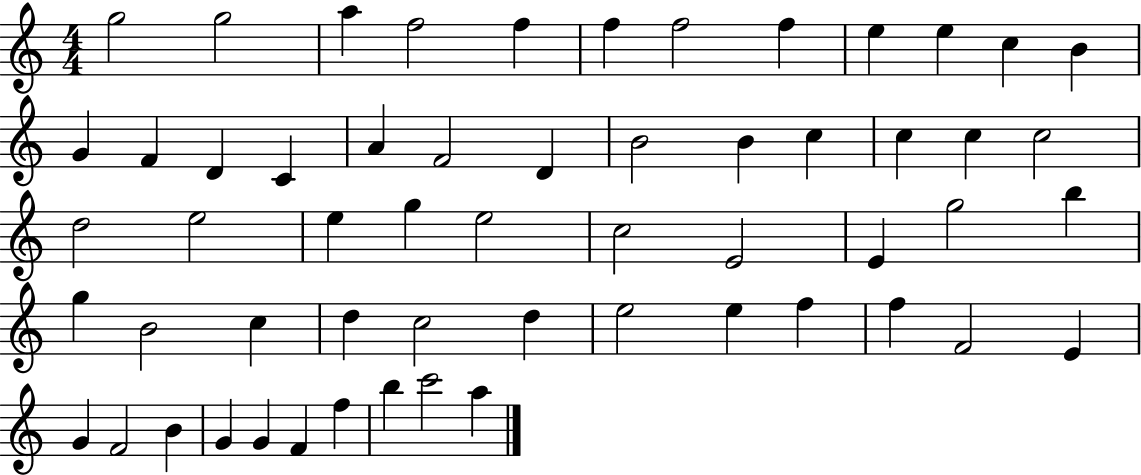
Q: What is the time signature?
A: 4/4